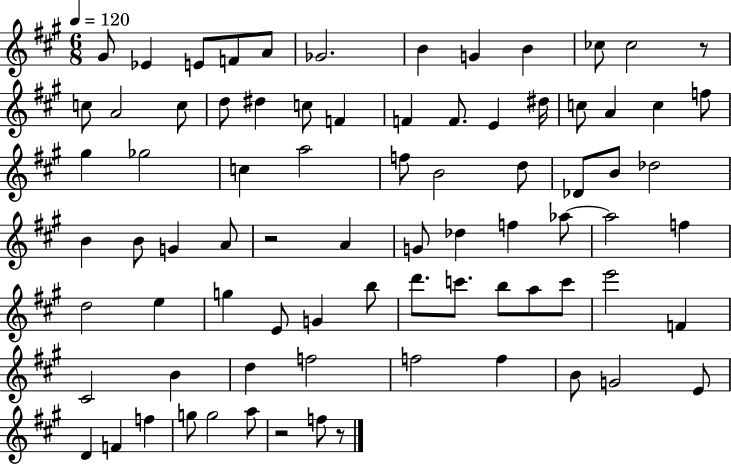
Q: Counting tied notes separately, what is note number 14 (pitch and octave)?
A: C5